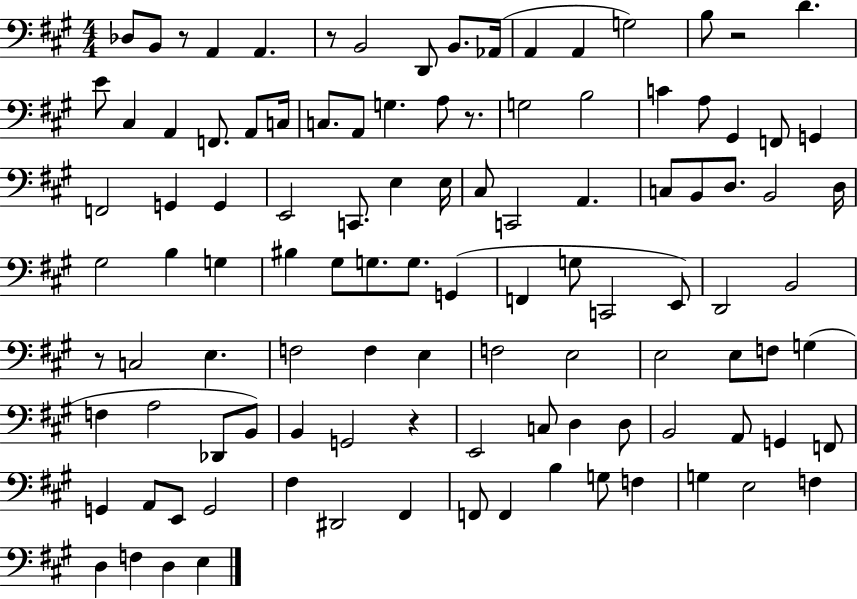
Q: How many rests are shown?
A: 6